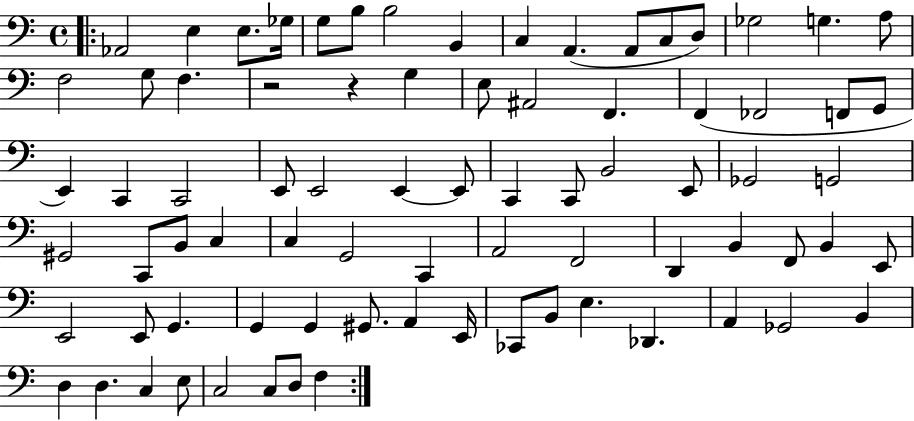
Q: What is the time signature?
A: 4/4